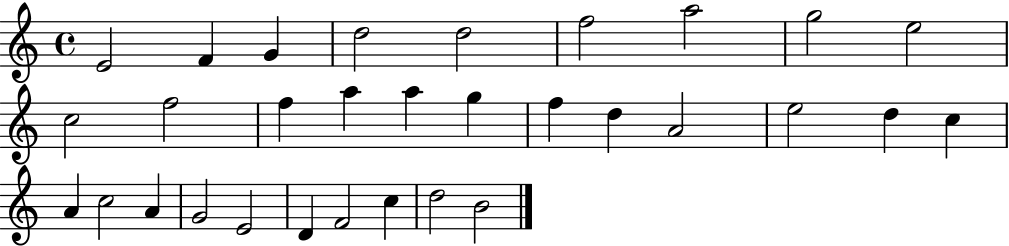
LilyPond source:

{
  \clef treble
  \time 4/4
  \defaultTimeSignature
  \key c \major
  e'2 f'4 g'4 | d''2 d''2 | f''2 a''2 | g''2 e''2 | \break c''2 f''2 | f''4 a''4 a''4 g''4 | f''4 d''4 a'2 | e''2 d''4 c''4 | \break a'4 c''2 a'4 | g'2 e'2 | d'4 f'2 c''4 | d''2 b'2 | \break \bar "|."
}